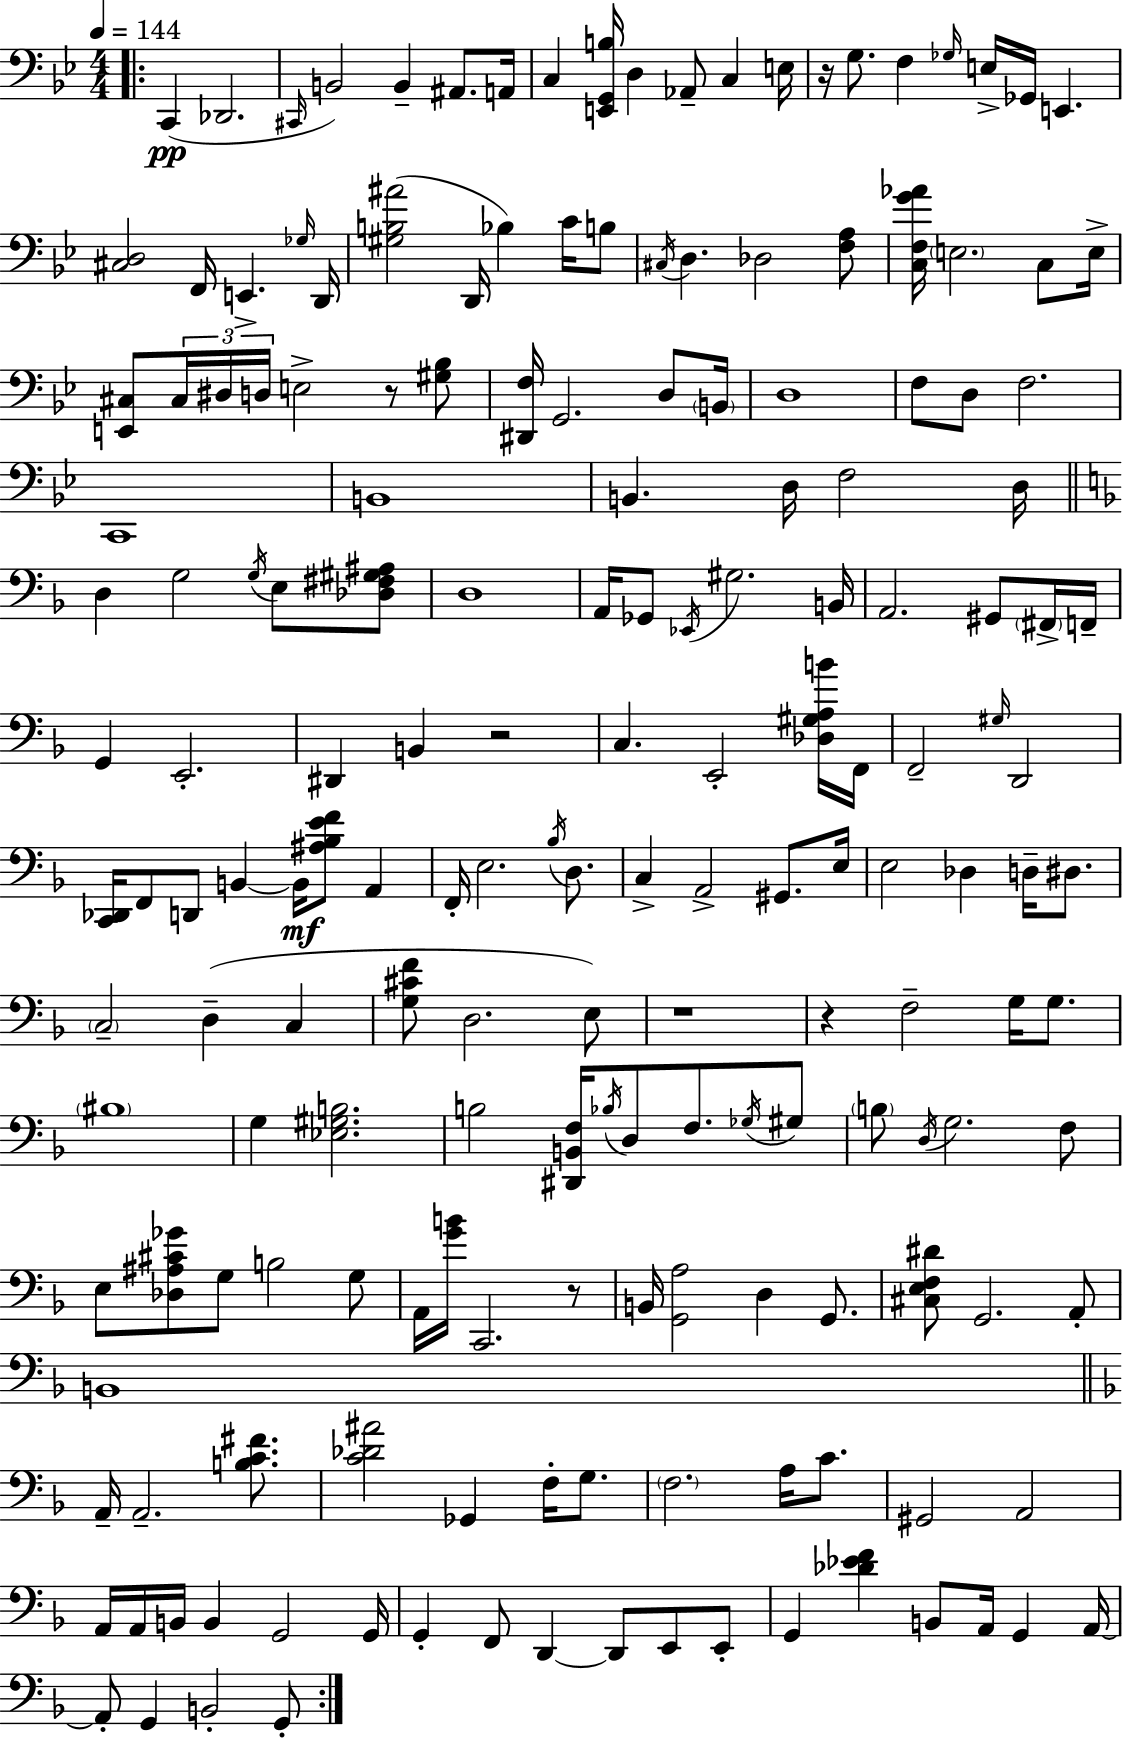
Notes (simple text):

C2/q Db2/h. {C#2/s} B2/h B2/q A#2/e. A2/s C3/q [E2,G2,B3]/s D3/q Ab2/e C3/q E3/s R/s G3/e. F3/q {Gb3/s} E3/s Gb2/s E2/q. [C#3,D3]/h F2/s E2/q. {Gb3/s} D2/s [G#3,B3,A#4]/h D2/s Bb3/q C4/s B3/e {C#3/s} D3/q. Db3/h [F3,A3]/e [C3,F3,G4,Ab4]/s E3/h. C3/e E3/s [E2,C#3]/e 3(C#3/s D#3/s D3/s) E3/h R/e [G#3,Bb3]/e [D#2,F3]/s G2/h. D3/e B2/s D3/w F3/e D3/e F3/h. C2/w B2/w B2/q. D3/s F3/h D3/s D3/q G3/h {G3/s} E3/e [Db3,F#3,G#3,A#3]/e D3/w A2/s Gb2/e {Eb2/s} G#3/h. B2/s A2/h. G#2/e F#2/s F2/s G2/q E2/h. D#2/q B2/q R/h C3/q. E2/h [Db3,G#3,A3,B4]/s F2/s F2/h {G#3/s} D2/h [C2,Db2]/s F2/e D2/e B2/q B2/s [A#3,Bb3,E4,F4]/e A2/q F2/s E3/h. {Bb3/s} D3/e. C3/q A2/h G#2/e. E3/s E3/h Db3/q D3/s D#3/e. C3/h D3/q C3/q [G3,C#4,F4]/e D3/h. E3/e R/w R/q F3/h G3/s G3/e. B#3/w G3/q [Eb3,G#3,B3]/h. B3/h [D#2,B2,F3]/s {Bb3/s} D3/e F3/e. {Gb3/s} G#3/e B3/e {D3/s} G3/h. F3/e E3/e [Db3,A#3,C#4,Gb4]/e G3/e B3/h G3/e A2/s [G4,B4]/s C2/h. R/e B2/s [G2,A3]/h D3/q G2/e. [C#3,E3,F3,D#4]/e G2/h. A2/e B2/w A2/s A2/h. [B3,C4,F#4]/e. [C4,Db4,A#4]/h Gb2/q F3/s G3/e. F3/h. A3/s C4/e. G#2/h A2/h A2/s A2/s B2/s B2/q G2/h G2/s G2/q F2/e D2/q D2/e E2/e E2/e G2/q [Db4,Eb4,F4]/q B2/e A2/s G2/q A2/s A2/e G2/q B2/h G2/e